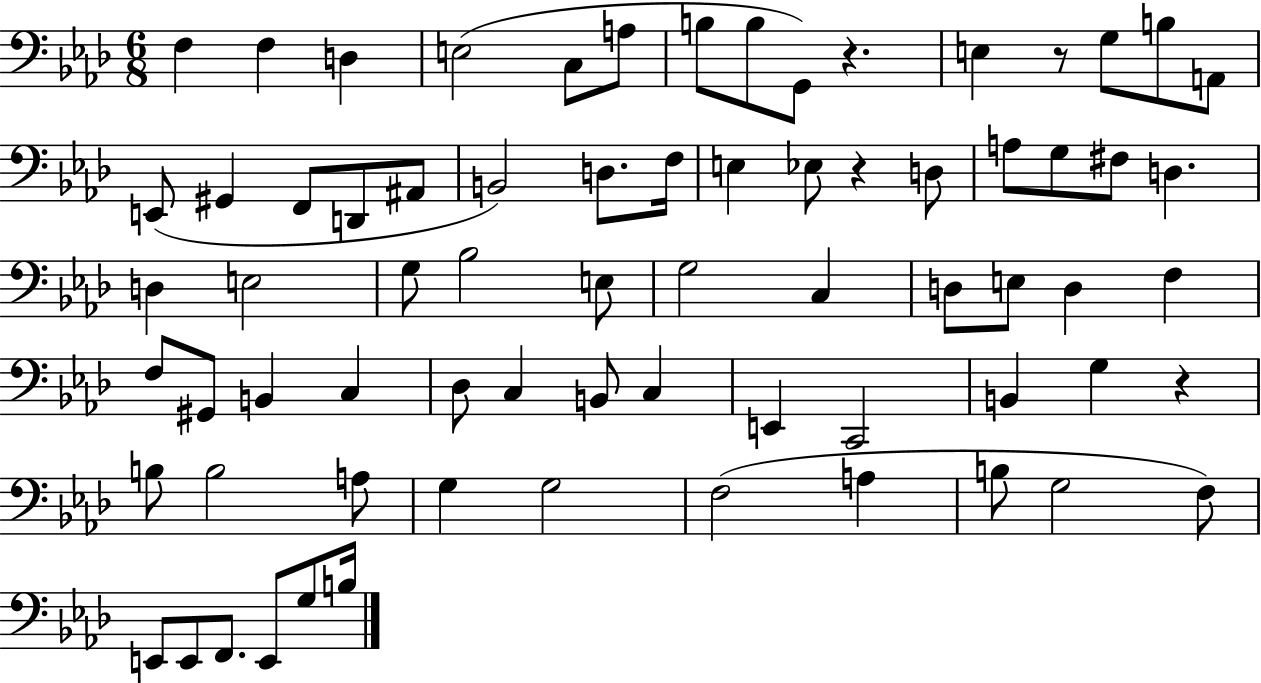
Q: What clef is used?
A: bass